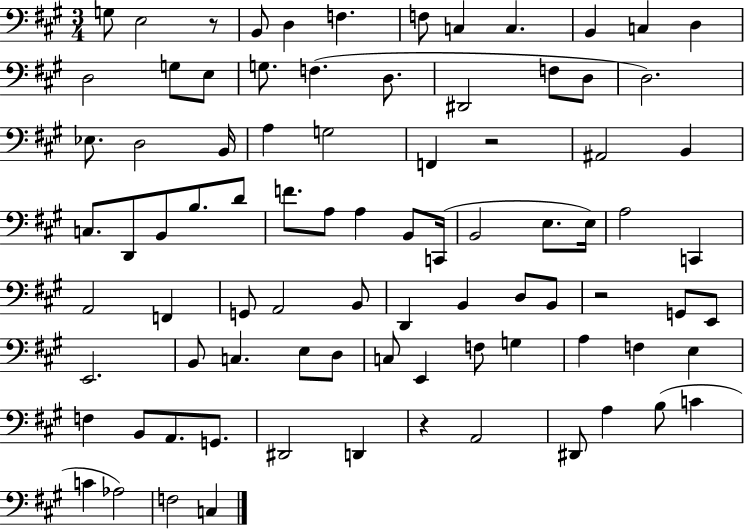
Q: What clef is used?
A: bass